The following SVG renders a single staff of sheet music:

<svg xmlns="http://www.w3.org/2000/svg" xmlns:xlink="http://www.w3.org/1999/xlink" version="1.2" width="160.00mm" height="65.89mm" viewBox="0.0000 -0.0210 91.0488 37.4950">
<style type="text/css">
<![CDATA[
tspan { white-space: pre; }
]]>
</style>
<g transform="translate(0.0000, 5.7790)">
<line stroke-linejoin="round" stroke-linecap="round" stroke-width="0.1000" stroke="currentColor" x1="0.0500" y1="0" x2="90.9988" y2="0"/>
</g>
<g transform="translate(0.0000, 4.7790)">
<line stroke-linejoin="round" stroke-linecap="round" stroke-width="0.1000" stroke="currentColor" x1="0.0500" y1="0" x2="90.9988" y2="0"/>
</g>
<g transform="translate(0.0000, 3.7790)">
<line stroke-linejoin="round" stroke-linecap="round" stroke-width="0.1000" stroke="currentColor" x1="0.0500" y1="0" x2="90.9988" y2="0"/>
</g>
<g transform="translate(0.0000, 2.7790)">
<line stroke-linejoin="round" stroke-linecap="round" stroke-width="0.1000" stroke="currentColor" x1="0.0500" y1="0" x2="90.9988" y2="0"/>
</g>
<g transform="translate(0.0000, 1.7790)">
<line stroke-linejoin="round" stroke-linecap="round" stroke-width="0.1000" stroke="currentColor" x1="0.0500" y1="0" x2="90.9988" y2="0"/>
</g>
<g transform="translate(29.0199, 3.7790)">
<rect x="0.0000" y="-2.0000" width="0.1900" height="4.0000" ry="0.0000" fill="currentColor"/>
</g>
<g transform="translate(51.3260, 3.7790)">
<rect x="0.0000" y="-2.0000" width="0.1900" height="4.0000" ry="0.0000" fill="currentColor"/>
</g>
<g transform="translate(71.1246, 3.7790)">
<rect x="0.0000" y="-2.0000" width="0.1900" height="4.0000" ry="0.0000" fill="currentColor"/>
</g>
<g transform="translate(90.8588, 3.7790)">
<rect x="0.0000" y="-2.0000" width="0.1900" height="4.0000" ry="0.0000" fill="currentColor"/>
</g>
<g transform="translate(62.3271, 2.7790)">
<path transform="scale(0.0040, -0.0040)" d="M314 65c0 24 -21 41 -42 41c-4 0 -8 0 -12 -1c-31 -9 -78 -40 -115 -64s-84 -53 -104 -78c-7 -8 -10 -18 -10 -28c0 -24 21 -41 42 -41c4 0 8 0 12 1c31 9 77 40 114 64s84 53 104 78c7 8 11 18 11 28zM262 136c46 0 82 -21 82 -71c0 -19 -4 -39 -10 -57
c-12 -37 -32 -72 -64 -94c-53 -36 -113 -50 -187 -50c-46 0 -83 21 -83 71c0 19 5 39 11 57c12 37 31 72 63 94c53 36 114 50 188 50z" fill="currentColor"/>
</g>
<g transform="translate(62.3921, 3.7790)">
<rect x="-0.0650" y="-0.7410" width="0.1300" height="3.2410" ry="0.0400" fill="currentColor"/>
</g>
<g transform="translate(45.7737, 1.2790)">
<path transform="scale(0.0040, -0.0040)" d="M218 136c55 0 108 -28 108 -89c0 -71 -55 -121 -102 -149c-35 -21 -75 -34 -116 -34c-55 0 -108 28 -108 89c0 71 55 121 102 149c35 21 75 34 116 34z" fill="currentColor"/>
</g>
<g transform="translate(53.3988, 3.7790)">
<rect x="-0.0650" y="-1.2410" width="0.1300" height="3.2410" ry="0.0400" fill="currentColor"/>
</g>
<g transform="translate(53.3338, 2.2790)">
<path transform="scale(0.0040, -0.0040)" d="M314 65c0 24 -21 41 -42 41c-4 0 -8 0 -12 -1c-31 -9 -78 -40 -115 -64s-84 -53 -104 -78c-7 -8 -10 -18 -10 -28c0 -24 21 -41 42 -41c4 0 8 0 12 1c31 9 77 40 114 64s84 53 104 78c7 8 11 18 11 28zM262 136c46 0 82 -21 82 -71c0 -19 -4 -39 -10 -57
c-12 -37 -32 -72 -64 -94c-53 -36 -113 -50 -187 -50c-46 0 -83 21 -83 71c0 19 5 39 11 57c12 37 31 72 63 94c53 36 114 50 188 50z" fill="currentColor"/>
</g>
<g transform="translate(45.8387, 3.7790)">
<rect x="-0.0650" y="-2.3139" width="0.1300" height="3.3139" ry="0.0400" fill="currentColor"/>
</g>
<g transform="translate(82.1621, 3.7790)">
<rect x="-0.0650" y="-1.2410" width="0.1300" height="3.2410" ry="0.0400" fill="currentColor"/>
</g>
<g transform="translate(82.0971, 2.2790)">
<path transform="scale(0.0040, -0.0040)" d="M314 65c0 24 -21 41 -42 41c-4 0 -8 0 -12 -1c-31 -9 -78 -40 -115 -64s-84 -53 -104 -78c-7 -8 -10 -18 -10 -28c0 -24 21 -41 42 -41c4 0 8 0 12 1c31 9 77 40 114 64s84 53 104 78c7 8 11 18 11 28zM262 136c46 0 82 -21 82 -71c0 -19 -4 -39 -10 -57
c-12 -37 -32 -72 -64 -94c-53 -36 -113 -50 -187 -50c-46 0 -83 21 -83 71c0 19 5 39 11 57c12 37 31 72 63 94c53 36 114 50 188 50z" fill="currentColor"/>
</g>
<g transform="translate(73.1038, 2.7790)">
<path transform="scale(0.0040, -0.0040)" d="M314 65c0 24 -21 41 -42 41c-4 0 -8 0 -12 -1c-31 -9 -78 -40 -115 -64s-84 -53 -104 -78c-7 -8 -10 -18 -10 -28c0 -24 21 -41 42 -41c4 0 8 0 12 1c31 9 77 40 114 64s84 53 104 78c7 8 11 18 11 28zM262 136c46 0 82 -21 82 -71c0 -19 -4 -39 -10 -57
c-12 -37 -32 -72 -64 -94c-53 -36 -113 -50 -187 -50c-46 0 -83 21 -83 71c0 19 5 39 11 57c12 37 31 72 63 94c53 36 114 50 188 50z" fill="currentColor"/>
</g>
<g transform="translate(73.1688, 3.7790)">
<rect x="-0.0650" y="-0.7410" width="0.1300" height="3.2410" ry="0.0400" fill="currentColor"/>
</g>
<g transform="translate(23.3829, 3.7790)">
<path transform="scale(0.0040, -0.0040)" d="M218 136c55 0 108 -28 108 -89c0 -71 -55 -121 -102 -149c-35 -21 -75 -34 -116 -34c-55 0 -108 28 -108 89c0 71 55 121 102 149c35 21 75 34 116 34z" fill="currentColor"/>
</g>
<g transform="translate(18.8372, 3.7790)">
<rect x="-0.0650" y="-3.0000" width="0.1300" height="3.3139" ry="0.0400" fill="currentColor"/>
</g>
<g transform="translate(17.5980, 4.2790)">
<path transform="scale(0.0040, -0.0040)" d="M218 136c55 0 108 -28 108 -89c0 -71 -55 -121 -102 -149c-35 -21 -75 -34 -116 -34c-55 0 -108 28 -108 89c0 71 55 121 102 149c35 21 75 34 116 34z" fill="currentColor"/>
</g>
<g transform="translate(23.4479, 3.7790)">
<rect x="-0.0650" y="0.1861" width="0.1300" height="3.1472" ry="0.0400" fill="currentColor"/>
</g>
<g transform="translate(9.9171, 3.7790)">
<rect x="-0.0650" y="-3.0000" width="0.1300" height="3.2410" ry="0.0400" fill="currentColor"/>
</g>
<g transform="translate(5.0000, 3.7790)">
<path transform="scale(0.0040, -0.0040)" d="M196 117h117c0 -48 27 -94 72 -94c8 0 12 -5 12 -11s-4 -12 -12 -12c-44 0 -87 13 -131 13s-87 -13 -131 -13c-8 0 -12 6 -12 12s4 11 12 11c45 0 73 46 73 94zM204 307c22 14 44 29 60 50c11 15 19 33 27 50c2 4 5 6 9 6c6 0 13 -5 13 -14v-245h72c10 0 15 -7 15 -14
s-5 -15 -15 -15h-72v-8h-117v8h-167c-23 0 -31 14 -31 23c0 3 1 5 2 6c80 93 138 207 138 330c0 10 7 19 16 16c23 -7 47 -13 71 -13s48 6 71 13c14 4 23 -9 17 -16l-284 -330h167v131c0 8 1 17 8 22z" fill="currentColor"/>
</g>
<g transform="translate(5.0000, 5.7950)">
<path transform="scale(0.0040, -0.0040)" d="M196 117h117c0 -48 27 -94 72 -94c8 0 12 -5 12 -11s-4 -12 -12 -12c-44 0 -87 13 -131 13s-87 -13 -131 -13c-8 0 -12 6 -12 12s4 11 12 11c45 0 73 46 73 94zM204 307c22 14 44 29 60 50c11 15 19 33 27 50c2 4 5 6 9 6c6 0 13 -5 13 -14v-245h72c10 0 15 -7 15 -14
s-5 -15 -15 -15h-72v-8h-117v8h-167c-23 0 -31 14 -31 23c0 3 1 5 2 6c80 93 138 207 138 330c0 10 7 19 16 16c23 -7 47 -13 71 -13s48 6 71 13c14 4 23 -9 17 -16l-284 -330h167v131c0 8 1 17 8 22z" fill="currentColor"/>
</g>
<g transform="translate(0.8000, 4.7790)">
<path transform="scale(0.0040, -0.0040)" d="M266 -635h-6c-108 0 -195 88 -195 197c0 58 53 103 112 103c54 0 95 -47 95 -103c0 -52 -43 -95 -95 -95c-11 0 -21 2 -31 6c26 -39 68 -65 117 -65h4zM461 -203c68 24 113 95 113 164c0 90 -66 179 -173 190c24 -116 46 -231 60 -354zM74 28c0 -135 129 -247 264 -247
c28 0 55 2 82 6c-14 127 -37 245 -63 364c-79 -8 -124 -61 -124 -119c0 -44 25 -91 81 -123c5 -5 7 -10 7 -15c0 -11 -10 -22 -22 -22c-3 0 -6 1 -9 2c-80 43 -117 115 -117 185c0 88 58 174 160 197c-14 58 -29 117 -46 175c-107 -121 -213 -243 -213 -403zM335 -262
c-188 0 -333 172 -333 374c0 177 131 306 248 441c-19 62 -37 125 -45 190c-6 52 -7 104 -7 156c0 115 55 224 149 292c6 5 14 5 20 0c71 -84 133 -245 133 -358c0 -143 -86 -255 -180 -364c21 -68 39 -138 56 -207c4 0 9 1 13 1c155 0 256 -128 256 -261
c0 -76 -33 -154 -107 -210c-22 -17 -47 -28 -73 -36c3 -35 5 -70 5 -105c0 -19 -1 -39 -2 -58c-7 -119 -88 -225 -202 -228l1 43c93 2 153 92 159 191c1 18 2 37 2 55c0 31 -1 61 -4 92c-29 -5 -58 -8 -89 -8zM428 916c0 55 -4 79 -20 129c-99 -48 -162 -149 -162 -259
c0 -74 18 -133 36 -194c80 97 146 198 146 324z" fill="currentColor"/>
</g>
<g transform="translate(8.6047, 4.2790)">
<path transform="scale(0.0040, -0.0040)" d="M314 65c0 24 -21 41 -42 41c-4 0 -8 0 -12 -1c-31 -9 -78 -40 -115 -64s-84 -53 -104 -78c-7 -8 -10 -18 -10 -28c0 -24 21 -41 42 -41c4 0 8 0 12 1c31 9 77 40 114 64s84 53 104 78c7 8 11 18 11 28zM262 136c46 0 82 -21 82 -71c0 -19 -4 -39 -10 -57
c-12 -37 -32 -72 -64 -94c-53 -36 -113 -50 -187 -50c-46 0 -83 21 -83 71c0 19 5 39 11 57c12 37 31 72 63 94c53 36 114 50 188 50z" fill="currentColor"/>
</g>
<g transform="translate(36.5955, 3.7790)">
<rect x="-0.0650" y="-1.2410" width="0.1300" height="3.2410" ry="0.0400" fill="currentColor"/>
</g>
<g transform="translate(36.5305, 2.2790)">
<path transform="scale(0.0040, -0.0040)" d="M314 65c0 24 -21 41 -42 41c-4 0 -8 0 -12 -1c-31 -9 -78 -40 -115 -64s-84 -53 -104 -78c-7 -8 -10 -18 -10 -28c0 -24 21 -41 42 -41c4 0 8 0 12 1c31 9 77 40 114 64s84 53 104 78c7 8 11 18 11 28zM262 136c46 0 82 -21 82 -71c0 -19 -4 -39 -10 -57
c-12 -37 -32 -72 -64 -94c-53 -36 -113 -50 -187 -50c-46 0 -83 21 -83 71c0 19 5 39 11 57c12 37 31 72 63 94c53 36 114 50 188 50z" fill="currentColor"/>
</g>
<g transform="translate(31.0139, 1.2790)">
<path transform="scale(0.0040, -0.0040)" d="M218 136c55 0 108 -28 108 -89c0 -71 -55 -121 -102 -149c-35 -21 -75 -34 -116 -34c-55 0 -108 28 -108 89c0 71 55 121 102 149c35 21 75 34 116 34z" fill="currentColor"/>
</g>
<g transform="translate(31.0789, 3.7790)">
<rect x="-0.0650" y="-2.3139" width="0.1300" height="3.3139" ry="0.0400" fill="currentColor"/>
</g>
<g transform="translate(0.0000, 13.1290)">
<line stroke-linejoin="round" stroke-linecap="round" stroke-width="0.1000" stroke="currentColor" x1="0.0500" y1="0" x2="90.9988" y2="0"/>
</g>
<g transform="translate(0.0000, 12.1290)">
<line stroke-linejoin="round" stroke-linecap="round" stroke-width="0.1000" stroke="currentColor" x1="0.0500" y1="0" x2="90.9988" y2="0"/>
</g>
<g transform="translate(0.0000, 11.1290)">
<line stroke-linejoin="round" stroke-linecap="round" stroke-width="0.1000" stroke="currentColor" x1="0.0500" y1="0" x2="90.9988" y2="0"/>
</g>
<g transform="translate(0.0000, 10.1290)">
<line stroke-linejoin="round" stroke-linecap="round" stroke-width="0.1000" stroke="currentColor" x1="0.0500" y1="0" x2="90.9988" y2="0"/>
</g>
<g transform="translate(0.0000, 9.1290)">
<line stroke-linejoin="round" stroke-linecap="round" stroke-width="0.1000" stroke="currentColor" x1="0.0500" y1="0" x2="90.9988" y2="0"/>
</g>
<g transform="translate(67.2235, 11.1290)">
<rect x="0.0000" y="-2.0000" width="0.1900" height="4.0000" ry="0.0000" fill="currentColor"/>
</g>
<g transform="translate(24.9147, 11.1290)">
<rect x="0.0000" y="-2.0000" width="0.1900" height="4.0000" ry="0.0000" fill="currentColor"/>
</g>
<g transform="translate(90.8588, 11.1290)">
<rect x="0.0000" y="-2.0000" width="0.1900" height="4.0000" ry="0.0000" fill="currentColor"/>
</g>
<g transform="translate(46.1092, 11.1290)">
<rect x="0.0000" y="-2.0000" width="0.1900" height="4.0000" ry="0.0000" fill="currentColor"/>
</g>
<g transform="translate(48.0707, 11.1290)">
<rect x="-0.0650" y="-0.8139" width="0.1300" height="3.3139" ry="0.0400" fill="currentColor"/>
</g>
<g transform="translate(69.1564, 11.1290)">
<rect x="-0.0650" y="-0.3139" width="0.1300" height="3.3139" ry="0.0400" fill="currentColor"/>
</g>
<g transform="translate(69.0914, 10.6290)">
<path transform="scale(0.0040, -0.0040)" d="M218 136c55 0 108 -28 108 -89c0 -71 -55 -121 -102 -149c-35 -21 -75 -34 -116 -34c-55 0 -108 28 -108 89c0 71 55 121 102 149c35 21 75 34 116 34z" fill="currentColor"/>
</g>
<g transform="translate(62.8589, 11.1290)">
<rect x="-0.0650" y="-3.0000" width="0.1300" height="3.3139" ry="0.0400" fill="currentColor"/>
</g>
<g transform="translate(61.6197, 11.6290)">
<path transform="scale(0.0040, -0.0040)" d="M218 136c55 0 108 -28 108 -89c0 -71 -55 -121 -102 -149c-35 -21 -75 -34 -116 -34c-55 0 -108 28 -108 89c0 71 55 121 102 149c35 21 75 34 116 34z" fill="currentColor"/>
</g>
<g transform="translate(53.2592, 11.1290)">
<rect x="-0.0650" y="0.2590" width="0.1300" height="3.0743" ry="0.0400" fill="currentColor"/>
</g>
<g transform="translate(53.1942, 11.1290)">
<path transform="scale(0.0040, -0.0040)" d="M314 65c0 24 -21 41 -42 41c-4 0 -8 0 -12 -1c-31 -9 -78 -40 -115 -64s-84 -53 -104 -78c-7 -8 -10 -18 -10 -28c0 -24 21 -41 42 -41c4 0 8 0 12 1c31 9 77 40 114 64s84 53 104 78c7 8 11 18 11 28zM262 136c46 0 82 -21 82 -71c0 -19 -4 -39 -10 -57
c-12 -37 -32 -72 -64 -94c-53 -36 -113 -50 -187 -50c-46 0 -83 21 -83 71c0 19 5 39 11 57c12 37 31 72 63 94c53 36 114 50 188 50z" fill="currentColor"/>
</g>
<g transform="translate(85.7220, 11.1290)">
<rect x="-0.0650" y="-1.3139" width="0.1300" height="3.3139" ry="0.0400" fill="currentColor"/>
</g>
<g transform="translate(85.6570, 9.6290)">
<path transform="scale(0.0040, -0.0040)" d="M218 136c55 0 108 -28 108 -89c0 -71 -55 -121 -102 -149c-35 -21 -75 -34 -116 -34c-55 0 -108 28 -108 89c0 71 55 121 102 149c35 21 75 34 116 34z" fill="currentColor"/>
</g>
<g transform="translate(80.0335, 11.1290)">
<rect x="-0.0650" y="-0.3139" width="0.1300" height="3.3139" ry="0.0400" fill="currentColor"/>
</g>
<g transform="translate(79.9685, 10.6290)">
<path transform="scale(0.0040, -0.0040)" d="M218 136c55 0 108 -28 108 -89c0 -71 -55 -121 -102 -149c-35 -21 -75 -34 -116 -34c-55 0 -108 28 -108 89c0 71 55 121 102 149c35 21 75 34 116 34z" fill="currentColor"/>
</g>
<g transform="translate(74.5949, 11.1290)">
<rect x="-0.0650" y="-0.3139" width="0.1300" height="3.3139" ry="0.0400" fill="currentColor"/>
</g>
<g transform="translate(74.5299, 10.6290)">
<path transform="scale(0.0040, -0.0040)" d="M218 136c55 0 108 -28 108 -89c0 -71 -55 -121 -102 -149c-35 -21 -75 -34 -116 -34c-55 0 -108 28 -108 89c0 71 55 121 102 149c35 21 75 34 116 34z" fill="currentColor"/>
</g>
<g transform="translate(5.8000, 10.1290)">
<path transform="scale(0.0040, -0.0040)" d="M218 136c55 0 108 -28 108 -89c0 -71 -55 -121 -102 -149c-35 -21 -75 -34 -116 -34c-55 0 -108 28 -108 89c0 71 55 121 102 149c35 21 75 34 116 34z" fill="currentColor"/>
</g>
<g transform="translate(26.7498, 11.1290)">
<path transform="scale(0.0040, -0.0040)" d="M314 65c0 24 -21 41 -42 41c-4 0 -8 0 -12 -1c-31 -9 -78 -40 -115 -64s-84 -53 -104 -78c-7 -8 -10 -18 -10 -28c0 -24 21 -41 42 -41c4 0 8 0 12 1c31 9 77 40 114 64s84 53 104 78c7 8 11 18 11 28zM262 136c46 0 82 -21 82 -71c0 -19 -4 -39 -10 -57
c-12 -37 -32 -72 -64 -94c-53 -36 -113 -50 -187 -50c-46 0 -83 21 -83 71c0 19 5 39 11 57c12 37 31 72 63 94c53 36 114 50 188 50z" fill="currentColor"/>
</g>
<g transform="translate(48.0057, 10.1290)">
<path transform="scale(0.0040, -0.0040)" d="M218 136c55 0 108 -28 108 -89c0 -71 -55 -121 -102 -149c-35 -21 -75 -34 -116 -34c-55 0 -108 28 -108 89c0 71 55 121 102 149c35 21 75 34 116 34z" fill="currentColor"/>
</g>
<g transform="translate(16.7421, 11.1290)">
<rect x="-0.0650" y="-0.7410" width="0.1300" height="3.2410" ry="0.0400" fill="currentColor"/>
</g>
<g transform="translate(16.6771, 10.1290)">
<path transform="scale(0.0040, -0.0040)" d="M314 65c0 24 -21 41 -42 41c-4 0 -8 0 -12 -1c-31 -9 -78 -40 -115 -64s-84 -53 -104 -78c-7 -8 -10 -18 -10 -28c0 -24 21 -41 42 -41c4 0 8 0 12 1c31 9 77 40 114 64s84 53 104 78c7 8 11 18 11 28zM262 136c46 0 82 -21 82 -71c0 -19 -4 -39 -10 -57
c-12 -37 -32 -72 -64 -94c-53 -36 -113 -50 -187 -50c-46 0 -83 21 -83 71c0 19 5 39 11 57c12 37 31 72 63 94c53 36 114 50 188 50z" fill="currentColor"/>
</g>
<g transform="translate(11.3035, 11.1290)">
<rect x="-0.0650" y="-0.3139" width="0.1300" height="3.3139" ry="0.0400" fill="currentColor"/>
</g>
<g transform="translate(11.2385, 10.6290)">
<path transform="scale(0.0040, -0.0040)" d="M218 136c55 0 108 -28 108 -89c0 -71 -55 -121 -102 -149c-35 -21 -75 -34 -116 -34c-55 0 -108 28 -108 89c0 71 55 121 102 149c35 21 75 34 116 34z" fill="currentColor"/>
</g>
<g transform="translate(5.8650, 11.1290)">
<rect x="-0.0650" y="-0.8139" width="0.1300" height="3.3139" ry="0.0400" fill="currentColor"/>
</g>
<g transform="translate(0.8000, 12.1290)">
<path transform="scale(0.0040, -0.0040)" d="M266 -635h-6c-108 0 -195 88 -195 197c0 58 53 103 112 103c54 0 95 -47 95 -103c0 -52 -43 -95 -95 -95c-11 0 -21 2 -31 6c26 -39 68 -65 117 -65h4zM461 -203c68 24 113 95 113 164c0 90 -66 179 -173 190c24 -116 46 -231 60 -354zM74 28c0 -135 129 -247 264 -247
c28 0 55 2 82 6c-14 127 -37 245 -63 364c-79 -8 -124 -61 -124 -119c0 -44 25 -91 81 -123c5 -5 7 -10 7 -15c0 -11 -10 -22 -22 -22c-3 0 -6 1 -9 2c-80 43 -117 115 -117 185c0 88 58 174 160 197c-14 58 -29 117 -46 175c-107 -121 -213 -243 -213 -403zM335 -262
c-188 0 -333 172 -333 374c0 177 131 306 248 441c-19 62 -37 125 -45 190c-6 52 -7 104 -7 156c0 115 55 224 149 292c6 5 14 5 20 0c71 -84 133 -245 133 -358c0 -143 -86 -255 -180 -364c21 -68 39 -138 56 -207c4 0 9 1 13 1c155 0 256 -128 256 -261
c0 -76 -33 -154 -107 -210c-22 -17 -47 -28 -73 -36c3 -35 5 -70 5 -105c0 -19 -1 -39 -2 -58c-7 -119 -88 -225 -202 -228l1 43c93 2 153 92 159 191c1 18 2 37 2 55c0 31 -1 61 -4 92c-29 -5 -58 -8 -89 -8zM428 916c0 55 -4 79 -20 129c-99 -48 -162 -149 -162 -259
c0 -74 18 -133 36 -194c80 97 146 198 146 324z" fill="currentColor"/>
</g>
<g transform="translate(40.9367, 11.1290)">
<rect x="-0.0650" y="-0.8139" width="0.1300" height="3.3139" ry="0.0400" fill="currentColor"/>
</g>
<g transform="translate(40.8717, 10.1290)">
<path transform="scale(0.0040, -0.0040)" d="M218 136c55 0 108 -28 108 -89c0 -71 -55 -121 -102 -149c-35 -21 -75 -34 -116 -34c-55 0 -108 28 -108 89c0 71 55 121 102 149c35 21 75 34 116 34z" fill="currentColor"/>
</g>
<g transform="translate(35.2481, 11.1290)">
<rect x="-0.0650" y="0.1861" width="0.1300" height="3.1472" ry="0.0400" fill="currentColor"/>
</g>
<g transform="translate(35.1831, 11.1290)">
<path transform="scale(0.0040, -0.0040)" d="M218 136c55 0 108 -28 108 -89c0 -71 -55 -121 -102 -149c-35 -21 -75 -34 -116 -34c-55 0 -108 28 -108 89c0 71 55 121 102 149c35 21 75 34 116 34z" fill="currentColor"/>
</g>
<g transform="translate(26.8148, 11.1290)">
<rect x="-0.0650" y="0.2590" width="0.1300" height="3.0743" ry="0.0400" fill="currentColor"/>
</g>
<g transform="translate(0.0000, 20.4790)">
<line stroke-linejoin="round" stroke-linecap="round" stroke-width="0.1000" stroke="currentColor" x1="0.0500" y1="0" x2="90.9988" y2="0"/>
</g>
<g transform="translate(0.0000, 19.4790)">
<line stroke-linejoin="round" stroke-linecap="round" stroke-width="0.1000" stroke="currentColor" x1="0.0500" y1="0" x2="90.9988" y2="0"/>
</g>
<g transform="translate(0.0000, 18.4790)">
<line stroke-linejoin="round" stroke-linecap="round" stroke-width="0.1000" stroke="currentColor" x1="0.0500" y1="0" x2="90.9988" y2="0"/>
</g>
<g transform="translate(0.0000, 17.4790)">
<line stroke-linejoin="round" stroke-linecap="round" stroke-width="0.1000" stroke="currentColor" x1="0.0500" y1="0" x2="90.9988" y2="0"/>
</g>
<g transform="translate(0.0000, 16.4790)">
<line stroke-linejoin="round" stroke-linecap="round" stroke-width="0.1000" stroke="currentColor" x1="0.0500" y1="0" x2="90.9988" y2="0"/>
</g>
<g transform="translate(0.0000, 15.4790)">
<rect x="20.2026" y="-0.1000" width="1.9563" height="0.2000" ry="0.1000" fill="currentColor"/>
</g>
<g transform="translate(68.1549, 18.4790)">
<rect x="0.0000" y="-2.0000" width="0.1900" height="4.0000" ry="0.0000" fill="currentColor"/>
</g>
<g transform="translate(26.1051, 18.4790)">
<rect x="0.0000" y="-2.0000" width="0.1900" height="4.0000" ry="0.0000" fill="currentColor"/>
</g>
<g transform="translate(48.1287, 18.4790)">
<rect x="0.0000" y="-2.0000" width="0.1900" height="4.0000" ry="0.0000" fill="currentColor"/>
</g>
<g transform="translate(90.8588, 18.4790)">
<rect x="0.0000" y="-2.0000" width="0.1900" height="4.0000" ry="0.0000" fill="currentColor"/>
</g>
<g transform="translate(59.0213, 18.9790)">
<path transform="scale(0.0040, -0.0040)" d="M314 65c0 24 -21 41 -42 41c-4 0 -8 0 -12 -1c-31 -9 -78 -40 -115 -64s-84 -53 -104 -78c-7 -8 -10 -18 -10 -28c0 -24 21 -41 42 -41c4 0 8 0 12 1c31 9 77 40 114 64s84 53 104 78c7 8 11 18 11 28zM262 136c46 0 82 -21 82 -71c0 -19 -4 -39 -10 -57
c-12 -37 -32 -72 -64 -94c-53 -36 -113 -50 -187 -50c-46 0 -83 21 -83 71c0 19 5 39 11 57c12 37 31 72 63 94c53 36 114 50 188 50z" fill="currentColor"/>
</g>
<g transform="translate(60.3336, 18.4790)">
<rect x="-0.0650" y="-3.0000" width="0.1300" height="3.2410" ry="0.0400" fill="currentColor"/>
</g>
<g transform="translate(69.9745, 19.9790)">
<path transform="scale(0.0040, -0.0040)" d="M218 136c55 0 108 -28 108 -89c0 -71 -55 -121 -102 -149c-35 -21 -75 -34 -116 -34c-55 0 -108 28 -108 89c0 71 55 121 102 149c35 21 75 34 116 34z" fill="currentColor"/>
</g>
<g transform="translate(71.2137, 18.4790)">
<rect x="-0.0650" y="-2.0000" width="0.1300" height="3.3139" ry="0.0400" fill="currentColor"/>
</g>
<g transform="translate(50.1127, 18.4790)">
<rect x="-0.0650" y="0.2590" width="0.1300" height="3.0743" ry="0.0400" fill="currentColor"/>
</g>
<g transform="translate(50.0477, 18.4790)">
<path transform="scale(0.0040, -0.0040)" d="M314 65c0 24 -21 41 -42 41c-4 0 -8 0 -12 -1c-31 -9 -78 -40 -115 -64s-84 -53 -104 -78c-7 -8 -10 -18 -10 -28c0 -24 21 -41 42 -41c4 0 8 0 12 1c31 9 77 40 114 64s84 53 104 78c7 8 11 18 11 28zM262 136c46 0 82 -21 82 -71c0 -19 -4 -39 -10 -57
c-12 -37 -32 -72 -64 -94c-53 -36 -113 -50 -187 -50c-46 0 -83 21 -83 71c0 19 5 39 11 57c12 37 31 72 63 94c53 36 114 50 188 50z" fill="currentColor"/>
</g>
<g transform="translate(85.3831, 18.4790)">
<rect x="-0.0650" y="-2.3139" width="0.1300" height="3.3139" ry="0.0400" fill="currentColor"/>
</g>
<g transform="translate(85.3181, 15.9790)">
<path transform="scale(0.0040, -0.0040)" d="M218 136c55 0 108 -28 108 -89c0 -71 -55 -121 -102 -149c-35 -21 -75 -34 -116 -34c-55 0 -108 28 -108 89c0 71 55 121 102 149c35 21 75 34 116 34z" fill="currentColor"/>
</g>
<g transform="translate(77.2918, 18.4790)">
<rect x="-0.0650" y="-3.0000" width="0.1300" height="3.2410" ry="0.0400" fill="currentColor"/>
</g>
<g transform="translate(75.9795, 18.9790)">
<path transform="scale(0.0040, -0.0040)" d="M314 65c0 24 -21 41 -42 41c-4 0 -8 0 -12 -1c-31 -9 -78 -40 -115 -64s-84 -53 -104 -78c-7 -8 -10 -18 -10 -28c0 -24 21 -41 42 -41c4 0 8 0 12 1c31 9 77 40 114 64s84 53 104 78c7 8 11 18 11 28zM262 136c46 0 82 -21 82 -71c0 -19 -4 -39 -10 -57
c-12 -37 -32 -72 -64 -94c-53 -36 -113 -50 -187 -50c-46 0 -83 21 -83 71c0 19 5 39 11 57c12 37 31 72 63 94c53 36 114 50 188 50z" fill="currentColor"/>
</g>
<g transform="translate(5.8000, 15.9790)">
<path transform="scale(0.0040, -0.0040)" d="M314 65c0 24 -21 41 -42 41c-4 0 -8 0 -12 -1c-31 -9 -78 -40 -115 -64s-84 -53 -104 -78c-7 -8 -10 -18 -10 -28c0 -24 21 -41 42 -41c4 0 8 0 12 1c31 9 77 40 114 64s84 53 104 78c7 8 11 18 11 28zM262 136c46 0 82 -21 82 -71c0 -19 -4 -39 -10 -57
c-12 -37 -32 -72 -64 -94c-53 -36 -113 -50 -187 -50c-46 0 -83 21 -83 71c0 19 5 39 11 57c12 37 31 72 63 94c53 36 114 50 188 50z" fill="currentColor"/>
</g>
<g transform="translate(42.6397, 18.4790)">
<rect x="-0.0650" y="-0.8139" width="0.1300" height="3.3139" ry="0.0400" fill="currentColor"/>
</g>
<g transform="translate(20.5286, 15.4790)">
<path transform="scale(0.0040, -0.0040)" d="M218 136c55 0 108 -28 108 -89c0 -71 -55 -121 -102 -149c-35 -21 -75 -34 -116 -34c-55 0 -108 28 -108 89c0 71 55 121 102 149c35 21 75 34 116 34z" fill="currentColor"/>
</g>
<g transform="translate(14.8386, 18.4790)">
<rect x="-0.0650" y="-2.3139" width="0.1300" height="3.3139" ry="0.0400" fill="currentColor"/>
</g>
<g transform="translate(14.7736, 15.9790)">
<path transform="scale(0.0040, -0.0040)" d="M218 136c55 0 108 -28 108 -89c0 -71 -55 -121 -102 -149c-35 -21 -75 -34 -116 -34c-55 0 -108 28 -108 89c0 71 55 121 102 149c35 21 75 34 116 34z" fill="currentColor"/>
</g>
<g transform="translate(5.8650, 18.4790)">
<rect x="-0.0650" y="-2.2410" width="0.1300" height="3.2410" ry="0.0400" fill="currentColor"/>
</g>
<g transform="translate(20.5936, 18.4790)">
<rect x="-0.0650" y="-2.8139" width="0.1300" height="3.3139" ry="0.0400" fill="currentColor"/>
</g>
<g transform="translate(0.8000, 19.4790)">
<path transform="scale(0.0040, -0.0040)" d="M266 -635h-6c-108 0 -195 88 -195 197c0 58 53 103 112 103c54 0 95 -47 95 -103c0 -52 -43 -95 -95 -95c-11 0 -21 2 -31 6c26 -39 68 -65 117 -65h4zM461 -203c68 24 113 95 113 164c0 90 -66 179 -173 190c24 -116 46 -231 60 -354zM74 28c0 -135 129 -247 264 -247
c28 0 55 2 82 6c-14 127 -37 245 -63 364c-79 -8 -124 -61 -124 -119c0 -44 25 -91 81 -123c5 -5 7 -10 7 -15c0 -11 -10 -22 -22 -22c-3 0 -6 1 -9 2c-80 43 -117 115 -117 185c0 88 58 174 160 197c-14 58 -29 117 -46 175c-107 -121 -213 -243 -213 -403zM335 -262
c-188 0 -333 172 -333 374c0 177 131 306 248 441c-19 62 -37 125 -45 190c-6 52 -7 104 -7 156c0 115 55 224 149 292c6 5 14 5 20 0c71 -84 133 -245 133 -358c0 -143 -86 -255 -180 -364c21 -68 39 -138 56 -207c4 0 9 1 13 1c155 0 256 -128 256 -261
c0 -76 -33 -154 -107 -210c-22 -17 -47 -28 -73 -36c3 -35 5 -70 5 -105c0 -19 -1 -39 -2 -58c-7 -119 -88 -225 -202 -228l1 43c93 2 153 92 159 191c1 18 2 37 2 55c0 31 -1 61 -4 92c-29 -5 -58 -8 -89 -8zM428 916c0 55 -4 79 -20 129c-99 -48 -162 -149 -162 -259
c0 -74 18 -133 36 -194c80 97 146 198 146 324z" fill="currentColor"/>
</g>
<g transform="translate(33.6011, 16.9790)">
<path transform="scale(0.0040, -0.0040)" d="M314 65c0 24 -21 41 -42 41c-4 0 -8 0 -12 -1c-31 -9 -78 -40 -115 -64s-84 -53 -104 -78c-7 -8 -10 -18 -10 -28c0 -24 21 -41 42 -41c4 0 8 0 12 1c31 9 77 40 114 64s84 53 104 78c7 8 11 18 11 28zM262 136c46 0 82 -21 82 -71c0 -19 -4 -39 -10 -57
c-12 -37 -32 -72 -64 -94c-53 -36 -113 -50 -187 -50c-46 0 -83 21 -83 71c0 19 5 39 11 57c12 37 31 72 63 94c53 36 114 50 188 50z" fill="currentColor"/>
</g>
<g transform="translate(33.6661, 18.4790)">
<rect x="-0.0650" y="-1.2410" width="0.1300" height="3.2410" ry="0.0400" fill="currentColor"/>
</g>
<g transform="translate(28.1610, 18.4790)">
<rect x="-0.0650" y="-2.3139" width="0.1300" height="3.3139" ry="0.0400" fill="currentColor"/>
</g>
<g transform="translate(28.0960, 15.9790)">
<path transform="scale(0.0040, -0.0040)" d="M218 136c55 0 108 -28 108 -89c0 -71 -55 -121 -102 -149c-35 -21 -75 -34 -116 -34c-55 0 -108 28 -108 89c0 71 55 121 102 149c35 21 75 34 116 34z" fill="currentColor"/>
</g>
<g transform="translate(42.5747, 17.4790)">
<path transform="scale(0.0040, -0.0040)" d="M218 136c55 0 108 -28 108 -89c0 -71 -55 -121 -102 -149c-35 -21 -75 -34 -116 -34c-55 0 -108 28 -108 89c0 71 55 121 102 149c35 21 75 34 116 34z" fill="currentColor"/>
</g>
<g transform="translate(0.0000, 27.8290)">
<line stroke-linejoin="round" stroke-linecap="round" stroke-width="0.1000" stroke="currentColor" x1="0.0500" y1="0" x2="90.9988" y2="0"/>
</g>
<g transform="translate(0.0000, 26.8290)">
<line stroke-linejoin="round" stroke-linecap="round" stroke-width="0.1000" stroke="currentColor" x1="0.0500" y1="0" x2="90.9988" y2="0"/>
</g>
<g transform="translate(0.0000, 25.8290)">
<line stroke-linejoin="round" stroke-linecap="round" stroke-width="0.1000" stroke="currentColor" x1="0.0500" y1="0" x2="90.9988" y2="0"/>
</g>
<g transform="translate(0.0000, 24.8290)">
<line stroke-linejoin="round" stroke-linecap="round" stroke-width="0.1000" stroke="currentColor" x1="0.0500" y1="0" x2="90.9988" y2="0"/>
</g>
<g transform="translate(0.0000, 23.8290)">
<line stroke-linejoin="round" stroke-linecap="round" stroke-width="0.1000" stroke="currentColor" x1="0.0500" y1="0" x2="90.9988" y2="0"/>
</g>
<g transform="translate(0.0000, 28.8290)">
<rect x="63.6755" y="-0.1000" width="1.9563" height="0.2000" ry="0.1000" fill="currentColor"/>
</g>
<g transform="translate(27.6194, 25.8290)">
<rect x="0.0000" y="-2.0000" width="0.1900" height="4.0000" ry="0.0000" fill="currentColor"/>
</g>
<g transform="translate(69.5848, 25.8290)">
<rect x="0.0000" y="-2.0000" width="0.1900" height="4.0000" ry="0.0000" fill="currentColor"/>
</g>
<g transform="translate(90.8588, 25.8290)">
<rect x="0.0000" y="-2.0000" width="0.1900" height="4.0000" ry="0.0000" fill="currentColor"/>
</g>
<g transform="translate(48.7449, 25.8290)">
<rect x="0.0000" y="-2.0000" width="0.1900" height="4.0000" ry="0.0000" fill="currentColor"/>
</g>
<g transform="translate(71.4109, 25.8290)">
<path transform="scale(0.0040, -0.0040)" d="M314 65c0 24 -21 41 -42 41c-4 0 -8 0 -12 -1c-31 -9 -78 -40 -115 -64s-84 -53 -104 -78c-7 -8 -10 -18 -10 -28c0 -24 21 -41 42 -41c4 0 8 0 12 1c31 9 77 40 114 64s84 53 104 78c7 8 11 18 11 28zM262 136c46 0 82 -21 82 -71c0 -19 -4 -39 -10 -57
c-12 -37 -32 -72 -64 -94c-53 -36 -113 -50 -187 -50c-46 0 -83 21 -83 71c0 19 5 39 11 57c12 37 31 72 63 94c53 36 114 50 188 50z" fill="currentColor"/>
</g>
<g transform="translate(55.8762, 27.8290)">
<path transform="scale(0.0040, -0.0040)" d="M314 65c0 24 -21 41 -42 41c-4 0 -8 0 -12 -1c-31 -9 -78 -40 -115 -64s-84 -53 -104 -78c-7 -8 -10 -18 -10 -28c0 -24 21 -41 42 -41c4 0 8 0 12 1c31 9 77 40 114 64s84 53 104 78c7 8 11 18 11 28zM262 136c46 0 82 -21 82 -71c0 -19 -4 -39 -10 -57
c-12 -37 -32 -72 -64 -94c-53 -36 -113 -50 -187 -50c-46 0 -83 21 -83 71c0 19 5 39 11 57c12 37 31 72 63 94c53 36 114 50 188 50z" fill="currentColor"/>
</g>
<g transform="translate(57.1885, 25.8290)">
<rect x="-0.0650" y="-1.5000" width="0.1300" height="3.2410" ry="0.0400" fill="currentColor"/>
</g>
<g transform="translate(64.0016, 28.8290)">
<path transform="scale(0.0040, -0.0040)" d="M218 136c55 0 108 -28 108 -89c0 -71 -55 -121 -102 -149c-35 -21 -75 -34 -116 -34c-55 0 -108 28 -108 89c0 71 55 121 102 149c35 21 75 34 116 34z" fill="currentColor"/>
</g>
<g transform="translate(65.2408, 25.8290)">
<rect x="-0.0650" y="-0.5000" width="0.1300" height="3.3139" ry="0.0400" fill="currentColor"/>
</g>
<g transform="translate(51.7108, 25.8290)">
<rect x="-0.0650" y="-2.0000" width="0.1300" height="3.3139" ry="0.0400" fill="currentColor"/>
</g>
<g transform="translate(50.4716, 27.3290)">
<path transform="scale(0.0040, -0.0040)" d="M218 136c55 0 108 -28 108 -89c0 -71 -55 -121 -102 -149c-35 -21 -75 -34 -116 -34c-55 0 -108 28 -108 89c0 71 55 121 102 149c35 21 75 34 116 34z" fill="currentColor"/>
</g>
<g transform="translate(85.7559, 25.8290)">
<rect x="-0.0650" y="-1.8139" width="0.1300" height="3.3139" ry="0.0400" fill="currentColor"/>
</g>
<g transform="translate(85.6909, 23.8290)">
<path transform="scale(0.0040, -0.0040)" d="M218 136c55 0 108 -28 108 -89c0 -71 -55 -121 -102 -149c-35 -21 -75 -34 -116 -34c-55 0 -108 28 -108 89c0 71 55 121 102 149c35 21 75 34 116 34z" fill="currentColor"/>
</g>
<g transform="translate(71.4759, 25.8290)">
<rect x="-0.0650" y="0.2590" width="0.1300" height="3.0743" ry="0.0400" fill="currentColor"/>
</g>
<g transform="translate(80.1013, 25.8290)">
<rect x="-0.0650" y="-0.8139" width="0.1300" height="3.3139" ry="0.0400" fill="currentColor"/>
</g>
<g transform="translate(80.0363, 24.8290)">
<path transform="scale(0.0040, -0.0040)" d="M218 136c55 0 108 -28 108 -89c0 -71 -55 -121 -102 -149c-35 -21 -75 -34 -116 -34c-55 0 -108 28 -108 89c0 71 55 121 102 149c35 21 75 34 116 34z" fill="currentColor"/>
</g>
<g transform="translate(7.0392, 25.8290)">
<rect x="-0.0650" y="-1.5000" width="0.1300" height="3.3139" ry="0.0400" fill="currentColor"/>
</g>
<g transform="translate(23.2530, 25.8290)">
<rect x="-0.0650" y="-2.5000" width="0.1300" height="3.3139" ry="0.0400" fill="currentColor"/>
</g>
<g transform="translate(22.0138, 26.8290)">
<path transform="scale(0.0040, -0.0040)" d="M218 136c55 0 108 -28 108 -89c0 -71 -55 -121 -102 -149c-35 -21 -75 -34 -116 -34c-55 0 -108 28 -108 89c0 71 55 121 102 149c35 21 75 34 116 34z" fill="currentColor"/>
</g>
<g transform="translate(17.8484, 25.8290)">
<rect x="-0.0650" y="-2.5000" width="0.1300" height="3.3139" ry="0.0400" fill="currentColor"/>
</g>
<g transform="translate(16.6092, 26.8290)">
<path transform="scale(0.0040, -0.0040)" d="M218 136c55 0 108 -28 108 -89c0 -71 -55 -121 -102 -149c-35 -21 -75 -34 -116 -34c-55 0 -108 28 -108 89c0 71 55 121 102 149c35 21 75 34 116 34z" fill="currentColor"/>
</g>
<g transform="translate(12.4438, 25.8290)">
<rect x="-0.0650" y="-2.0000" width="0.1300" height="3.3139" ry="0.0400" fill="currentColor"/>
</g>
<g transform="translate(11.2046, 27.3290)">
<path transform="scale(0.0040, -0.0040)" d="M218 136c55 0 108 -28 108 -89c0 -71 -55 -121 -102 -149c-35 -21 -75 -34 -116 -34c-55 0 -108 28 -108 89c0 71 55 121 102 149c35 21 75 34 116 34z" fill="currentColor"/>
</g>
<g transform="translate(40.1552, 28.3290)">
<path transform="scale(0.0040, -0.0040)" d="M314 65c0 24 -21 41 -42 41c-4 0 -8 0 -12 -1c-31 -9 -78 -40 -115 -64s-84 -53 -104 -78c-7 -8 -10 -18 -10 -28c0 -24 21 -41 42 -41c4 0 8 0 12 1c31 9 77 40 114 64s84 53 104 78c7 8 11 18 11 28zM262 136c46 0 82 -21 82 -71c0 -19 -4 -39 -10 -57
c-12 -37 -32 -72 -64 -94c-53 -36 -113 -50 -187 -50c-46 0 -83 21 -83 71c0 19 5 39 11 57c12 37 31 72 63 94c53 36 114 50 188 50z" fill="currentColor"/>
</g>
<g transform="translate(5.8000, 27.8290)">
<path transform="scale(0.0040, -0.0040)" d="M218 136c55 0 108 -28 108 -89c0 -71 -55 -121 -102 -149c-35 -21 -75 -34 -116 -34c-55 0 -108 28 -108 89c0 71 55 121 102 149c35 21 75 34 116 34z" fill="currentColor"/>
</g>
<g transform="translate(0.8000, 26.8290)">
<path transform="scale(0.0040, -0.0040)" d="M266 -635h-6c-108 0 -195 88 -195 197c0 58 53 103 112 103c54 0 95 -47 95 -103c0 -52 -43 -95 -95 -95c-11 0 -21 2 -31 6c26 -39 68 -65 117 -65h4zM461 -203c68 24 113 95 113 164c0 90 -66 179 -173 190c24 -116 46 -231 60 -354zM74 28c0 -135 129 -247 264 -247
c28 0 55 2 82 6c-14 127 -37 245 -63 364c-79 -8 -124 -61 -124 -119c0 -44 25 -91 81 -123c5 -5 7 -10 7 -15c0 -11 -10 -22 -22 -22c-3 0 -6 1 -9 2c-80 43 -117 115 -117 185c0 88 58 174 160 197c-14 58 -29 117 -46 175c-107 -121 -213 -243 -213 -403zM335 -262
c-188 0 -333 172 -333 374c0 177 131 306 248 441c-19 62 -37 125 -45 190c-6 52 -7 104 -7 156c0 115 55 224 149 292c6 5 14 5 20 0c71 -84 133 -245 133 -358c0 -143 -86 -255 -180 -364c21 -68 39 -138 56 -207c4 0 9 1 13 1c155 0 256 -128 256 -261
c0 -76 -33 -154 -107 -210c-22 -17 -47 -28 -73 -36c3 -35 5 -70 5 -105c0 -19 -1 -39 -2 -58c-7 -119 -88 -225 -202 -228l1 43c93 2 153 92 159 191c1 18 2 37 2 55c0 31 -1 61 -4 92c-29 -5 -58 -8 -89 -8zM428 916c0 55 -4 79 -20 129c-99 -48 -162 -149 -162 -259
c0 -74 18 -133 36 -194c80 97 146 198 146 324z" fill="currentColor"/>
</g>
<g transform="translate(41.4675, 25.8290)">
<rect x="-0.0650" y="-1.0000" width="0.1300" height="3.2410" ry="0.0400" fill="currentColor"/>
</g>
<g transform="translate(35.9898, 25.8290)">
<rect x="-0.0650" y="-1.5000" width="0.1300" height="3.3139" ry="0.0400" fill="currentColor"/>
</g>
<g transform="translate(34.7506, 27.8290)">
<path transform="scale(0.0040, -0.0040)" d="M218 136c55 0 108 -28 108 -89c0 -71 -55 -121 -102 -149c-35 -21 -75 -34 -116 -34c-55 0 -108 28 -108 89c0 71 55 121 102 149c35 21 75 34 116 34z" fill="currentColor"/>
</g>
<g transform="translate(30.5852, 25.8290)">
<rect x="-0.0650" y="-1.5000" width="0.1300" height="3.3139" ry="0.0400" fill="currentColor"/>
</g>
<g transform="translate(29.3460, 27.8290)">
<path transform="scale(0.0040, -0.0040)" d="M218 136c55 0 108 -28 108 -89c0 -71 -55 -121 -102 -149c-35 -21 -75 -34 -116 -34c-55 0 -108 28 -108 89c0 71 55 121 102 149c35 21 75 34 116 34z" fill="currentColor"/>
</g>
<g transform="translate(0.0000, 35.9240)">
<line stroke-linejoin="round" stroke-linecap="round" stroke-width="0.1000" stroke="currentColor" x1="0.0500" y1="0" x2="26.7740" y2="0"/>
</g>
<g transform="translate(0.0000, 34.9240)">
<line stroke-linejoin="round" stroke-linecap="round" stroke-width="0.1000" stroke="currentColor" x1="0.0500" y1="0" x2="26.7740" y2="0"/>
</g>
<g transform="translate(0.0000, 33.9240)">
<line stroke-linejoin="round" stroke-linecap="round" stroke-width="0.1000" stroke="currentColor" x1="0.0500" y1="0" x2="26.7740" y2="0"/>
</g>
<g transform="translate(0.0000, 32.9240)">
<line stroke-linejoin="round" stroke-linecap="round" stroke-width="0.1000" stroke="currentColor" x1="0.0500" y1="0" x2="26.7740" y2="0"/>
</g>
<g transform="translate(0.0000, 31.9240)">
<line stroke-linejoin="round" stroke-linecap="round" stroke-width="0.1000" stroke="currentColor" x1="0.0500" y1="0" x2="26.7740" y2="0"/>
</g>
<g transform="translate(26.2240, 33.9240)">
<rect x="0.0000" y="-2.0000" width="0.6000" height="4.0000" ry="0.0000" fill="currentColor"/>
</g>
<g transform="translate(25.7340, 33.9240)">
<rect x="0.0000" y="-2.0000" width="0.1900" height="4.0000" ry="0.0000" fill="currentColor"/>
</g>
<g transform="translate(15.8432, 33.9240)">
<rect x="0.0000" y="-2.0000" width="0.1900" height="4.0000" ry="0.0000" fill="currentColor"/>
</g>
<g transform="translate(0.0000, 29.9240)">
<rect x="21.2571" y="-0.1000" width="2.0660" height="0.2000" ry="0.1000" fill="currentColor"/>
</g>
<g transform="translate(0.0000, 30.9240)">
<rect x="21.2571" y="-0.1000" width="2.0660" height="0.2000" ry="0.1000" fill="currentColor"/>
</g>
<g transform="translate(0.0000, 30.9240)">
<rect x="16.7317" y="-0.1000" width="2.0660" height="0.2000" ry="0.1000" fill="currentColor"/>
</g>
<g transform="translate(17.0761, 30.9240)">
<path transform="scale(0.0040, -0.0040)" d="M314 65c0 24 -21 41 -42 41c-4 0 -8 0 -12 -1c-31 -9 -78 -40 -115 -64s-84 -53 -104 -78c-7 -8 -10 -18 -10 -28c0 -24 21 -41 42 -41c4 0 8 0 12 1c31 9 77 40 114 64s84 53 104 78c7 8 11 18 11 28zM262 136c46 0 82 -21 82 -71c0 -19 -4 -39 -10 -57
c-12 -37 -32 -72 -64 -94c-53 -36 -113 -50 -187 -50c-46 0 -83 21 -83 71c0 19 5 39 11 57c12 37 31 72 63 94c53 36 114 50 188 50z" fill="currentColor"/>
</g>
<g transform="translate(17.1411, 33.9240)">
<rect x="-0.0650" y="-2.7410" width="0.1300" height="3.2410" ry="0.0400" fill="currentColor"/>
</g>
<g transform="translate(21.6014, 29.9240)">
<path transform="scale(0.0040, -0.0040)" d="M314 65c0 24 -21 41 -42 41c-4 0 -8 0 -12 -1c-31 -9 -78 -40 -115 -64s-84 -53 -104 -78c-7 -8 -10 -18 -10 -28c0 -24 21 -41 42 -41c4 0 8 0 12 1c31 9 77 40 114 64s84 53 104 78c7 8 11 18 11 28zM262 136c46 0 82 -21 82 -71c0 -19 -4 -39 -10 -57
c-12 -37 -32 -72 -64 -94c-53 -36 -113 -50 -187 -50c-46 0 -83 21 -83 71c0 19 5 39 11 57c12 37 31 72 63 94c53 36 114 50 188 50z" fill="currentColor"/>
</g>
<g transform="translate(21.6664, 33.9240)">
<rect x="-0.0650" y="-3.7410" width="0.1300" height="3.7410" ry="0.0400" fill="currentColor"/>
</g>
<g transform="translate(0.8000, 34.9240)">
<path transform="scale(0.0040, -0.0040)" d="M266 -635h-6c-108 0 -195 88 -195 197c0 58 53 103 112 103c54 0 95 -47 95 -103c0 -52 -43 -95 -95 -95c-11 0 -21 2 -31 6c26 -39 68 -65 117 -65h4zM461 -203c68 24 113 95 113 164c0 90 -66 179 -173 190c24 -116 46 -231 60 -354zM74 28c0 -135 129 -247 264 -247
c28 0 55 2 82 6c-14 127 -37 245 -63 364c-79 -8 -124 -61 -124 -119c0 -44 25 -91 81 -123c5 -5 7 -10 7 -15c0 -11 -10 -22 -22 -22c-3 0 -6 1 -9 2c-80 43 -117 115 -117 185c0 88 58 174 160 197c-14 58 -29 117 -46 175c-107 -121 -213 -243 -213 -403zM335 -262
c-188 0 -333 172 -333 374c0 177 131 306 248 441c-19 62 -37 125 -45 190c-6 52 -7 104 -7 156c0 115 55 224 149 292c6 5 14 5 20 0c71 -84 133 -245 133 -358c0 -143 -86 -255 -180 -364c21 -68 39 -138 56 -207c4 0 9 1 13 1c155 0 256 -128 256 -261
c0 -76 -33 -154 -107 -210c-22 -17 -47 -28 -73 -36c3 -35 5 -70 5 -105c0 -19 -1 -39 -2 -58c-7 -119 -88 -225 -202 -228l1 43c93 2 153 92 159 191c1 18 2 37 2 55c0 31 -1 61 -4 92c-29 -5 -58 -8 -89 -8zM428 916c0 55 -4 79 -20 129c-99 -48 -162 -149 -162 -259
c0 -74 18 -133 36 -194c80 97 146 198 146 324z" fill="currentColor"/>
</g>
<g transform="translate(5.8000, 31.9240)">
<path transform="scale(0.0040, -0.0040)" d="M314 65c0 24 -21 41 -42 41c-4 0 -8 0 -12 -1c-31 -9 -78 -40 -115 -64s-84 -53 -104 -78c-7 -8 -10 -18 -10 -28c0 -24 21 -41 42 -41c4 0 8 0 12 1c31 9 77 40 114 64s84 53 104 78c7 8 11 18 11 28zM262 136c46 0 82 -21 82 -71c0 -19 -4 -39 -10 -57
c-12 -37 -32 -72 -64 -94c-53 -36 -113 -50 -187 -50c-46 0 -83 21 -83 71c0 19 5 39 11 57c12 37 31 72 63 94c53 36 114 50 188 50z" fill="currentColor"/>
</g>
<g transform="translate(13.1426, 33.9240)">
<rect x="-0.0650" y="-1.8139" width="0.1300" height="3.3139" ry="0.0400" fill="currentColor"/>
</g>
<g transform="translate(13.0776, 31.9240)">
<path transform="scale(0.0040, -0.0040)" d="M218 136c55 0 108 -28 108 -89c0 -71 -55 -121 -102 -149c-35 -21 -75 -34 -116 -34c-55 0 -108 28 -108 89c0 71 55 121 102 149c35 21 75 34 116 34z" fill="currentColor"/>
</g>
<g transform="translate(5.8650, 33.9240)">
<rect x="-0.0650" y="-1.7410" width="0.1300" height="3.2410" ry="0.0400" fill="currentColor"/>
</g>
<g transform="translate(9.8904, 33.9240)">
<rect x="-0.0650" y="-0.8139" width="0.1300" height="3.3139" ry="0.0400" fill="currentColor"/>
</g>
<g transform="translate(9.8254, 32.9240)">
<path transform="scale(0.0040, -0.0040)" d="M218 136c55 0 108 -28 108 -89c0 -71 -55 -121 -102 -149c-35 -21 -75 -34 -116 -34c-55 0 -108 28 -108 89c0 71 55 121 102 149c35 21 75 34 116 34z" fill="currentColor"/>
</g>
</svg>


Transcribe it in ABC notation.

X:1
T:
M:4/4
L:1/8
K:C
A4 A2 B2 | g2 e4 g2 | e4 d4 | d4 e4 |
d2 c2 d4 | B4 B2 d2 | d2 B4 A2 | c2 c2 c2 e2 |
g4 g2 a2 | g2 e4 d2 | B4 A4 | F2 A4 g2 |
E2 F2 G2 G2 | E2 E2 D4 | F2 E4 C2 | B4 d2 f2 |
f4 d2 f2 | a4 c'4 |]